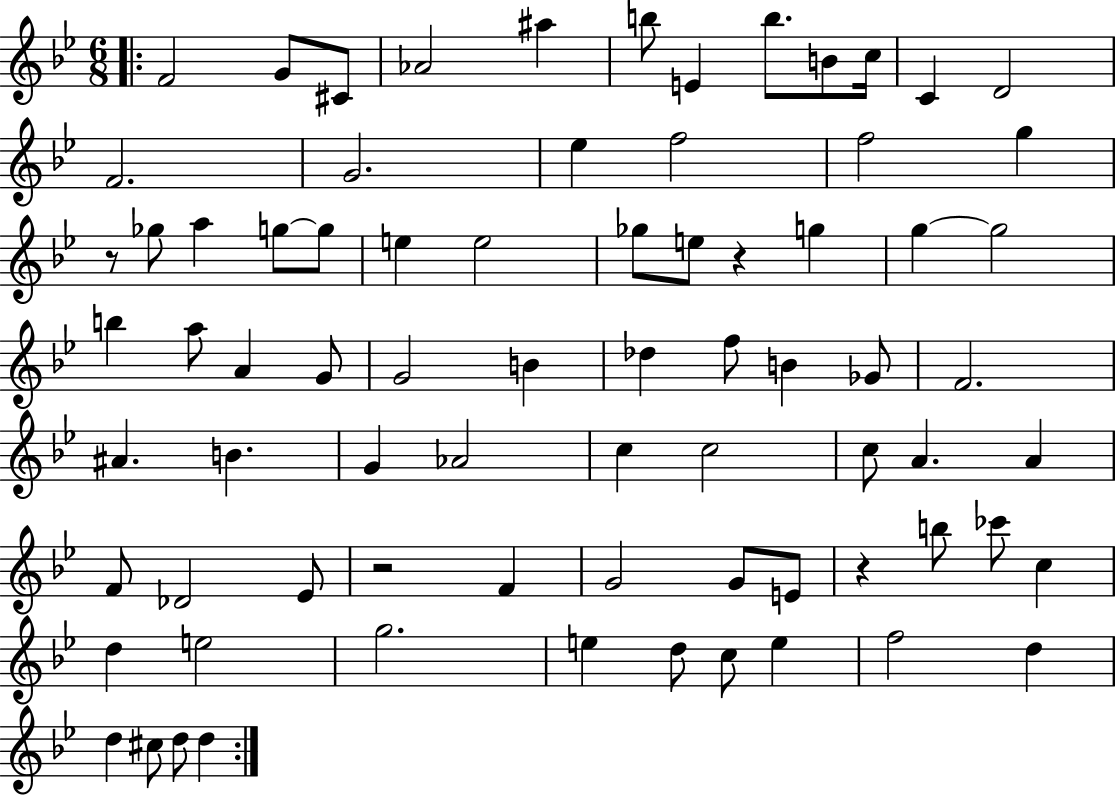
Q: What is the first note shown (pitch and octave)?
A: F4